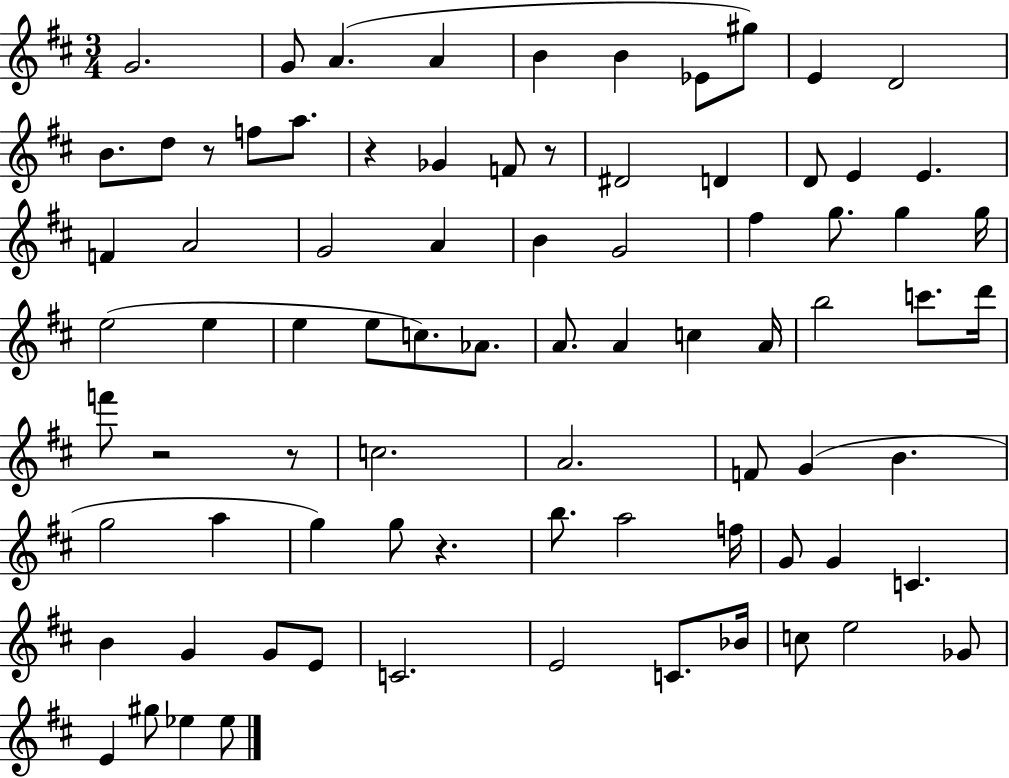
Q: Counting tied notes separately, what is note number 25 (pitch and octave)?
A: A4